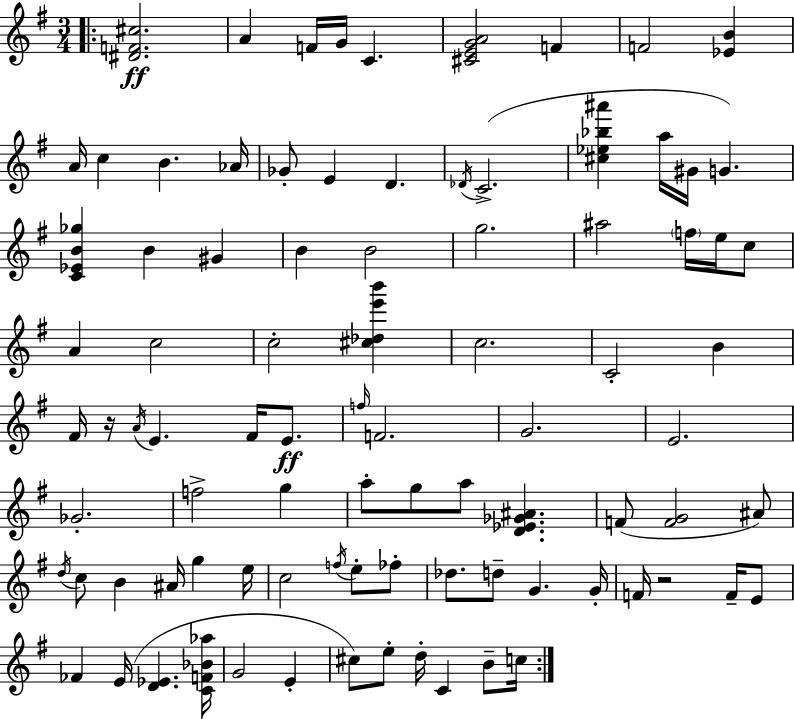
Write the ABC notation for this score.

X:1
T:
M:3/4
L:1/8
K:G
|: !ff![^D=F^c]6 | A2 =F/2 G/2 C3 | [^CEGA]4 =F2 | =F4 [_EB]2 |
A/2 c2 B3 _A/2 | ._G E2 D3 | {/_D/2} (!accent!C6 | [^c_e_b^a']2 =a/2 ^G/2 =G3) |
[C_EB_g]2 B2 ^G2 | B2 B4 | g6 | ^a4 =f/2 e/2 c |
A2 c4 | .c4 [^c_de'b']2 | c6 | .C4 B2 |
F/2 z/2 {/A/2} E3 F/2 !ff!E3/2 | {=f/2} =F6 | G6 | E6 |
._G6 | !accent!=f4 g2 | .a g a [D_E_G^A]3 | (=F [=FG]4 ^A) |
{/d/2} c B2 ^A/2 g2 e/2 | c4 {/=f/2} .e ._f | _d3/2 !tenuto!=d G3 .G/2 | =F/2 z4 !tenuto!=F/2 E |
_F2 (E/2 [D_E]3 [C=F_B_a]/2 | G4 .E2 | ^c) .e .d/2 =C2 !tenuto!B =c/2 :|